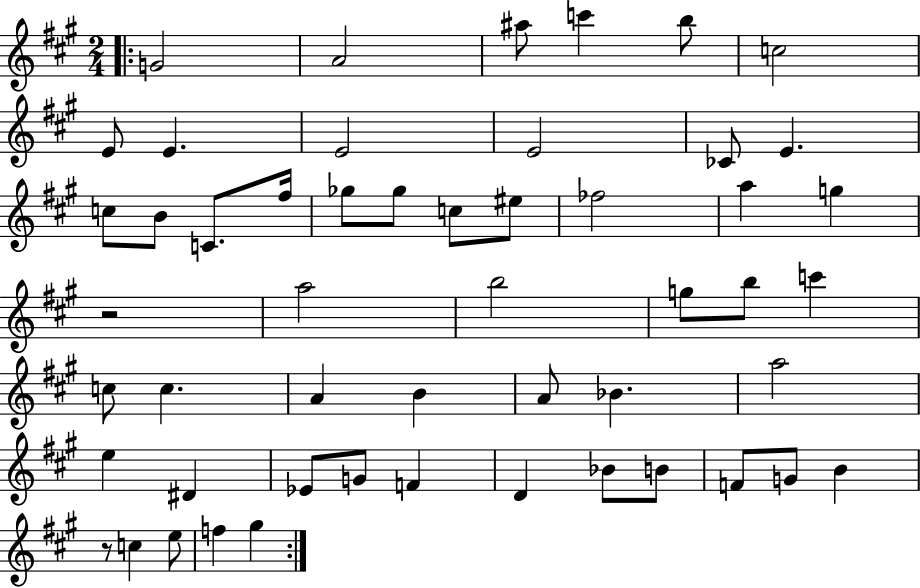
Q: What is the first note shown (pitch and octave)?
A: G4